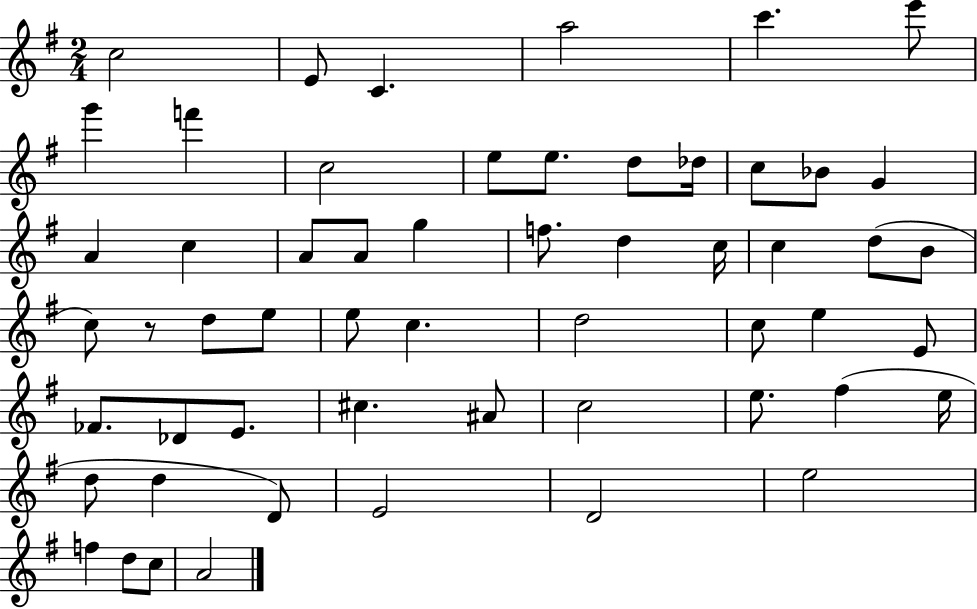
{
  \clef treble
  \numericTimeSignature
  \time 2/4
  \key g \major
  c''2 | e'8 c'4. | a''2 | c'''4. e'''8 | \break g'''4 f'''4 | c''2 | e''8 e''8. d''8 des''16 | c''8 bes'8 g'4 | \break a'4 c''4 | a'8 a'8 g''4 | f''8. d''4 c''16 | c''4 d''8( b'8 | \break c''8) r8 d''8 e''8 | e''8 c''4. | d''2 | c''8 e''4 e'8 | \break fes'8. des'8 e'8. | cis''4. ais'8 | c''2 | e''8. fis''4( e''16 | \break d''8 d''4 d'8) | e'2 | d'2 | e''2 | \break f''4 d''8 c''8 | a'2 | \bar "|."
}